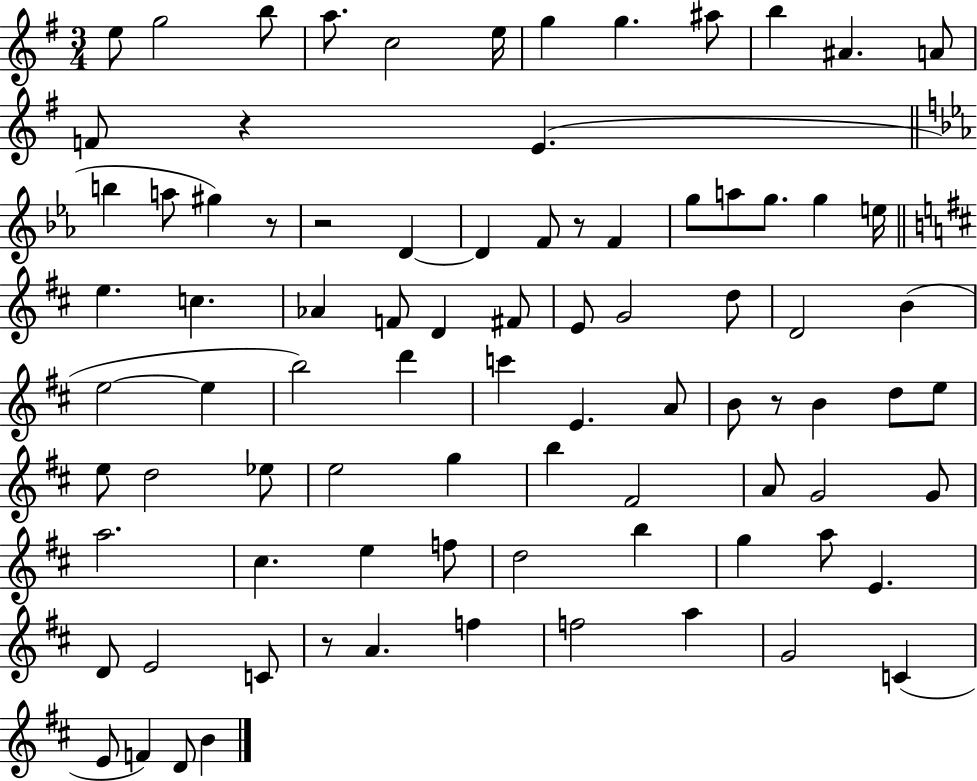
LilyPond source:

{
  \clef treble
  \numericTimeSignature
  \time 3/4
  \key g \major
  e''8 g''2 b''8 | a''8. c''2 e''16 | g''4 g''4. ais''8 | b''4 ais'4. a'8 | \break f'8 r4 e'4.( | \bar "||" \break \key c \minor b''4 a''8 gis''4) r8 | r2 d'4~ | d'4 f'8 r8 f'4 | g''8 a''8 g''8. g''4 e''16 | \break \bar "||" \break \key d \major e''4. c''4. | aes'4 f'8 d'4 fis'8 | e'8 g'2 d''8 | d'2 b'4( | \break e''2~ e''4 | b''2) d'''4 | c'''4 e'4. a'8 | b'8 r8 b'4 d''8 e''8 | \break e''8 d''2 ees''8 | e''2 g''4 | b''4 fis'2 | a'8 g'2 g'8 | \break a''2. | cis''4. e''4 f''8 | d''2 b''4 | g''4 a''8 e'4. | \break d'8 e'2 c'8 | r8 a'4. f''4 | f''2 a''4 | g'2 c'4( | \break e'8 f'4) d'8 b'4 | \bar "|."
}